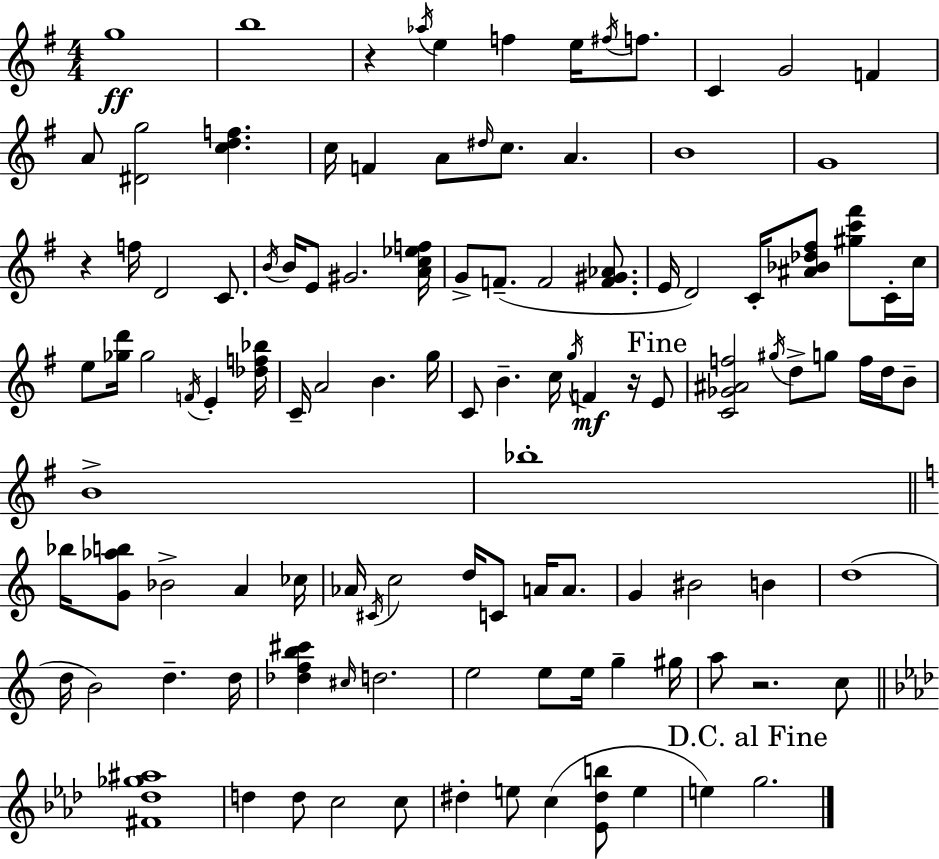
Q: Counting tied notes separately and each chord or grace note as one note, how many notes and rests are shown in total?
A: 112